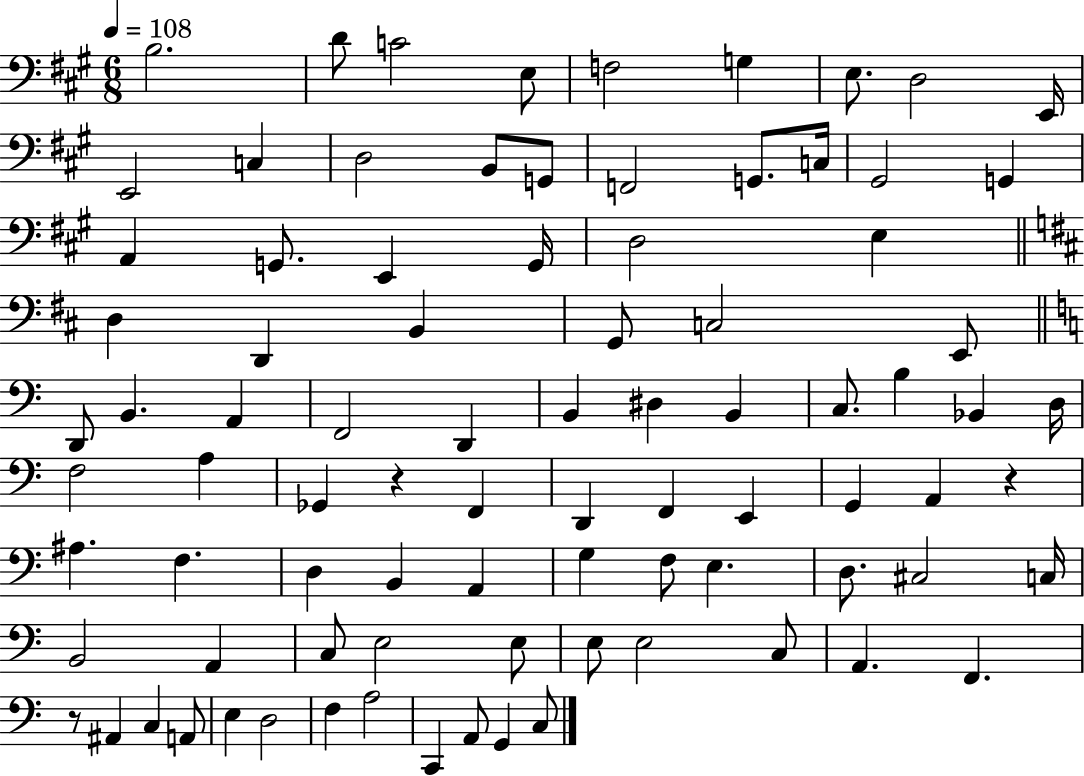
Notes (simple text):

B3/h. D4/e C4/h E3/e F3/h G3/q E3/e. D3/h E2/s E2/h C3/q D3/h B2/e G2/e F2/h G2/e. C3/s G#2/h G2/q A2/q G2/e. E2/q G2/s D3/h E3/q D3/q D2/q B2/q G2/e C3/h E2/e D2/e B2/q. A2/q F2/h D2/q B2/q D#3/q B2/q C3/e. B3/q Bb2/q D3/s F3/h A3/q Gb2/q R/q F2/q D2/q F2/q E2/q G2/q A2/q R/q A#3/q. F3/q. D3/q B2/q A2/q G3/q F3/e E3/q. D3/e. C#3/h C3/s B2/h A2/q C3/e E3/h E3/e E3/e E3/h C3/e A2/q. F2/q. R/e A#2/q C3/q A2/e E3/q D3/h F3/q A3/h C2/q A2/e G2/q C3/e